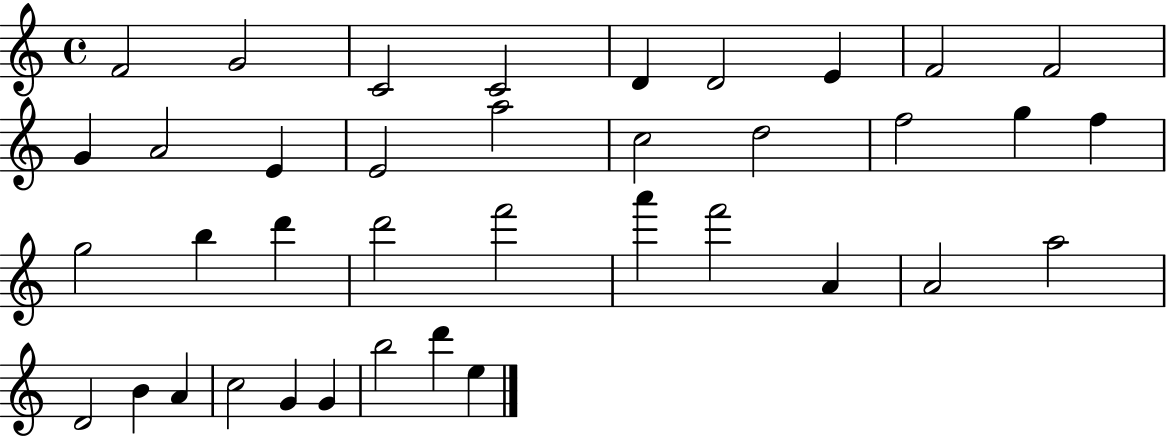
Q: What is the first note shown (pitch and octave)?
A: F4